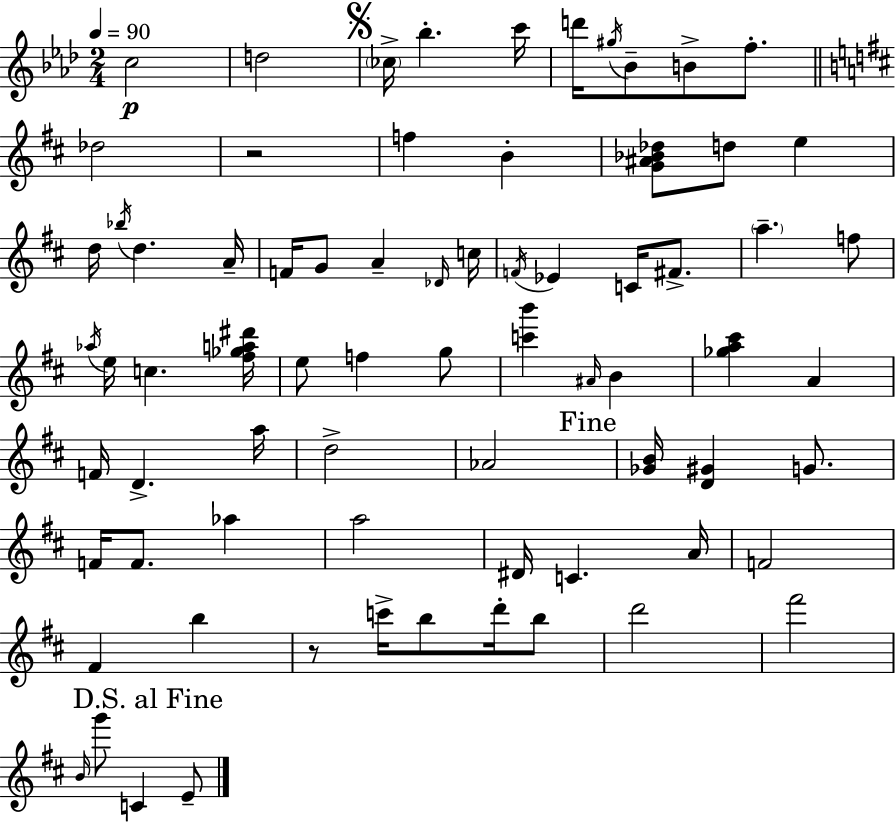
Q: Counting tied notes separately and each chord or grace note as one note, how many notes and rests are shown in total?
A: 73